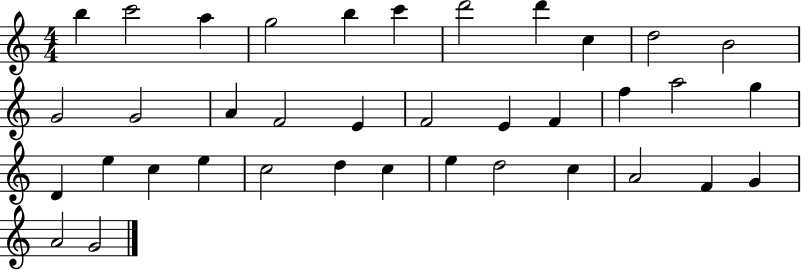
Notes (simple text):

B5/q C6/h A5/q G5/h B5/q C6/q D6/h D6/q C5/q D5/h B4/h G4/h G4/h A4/q F4/h E4/q F4/h E4/q F4/q F5/q A5/h G5/q D4/q E5/q C5/q E5/q C5/h D5/q C5/q E5/q D5/h C5/q A4/h F4/q G4/q A4/h G4/h